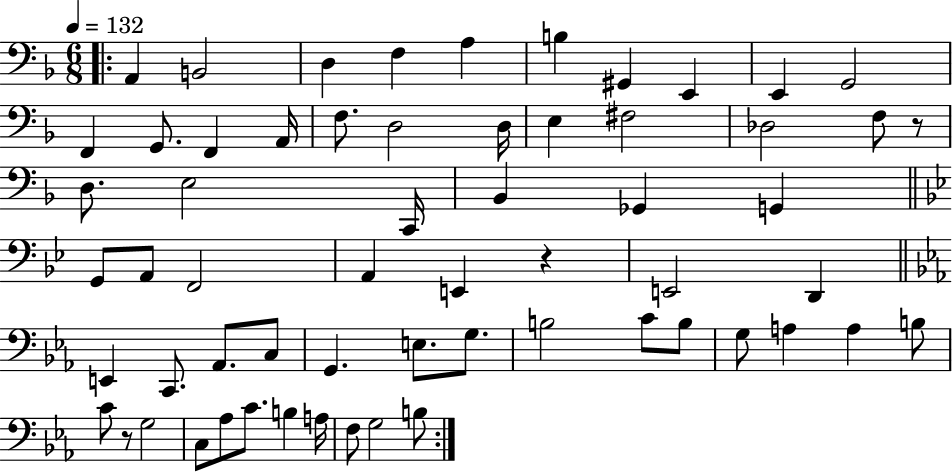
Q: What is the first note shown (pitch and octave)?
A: A2